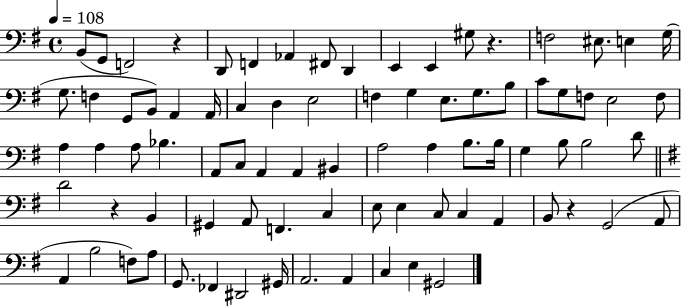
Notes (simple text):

B2/e G2/e F2/h R/q D2/e F2/q Ab2/q F#2/e D2/q E2/q E2/q G#3/e R/q. F3/h E#3/e. E3/q G3/s G3/e. F3/q G2/e B2/e A2/q A2/s C3/q D3/q E3/h F3/q G3/q E3/e. G3/e. B3/e C4/e G3/e F3/e E3/h F3/e A3/q A3/q A3/e Bb3/q. A2/e C3/e A2/q A2/q B#2/q A3/h A3/q B3/e. B3/s G3/q B3/e B3/h D4/e D4/h R/q B2/q G#2/q A2/e F2/q. C3/q E3/e E3/q C3/e C3/q A2/q B2/e R/q G2/h A2/e A2/q B3/h F3/e A3/e G2/e. Fb2/q D#2/h G#2/s A2/h. A2/q C3/q E3/q G#2/h